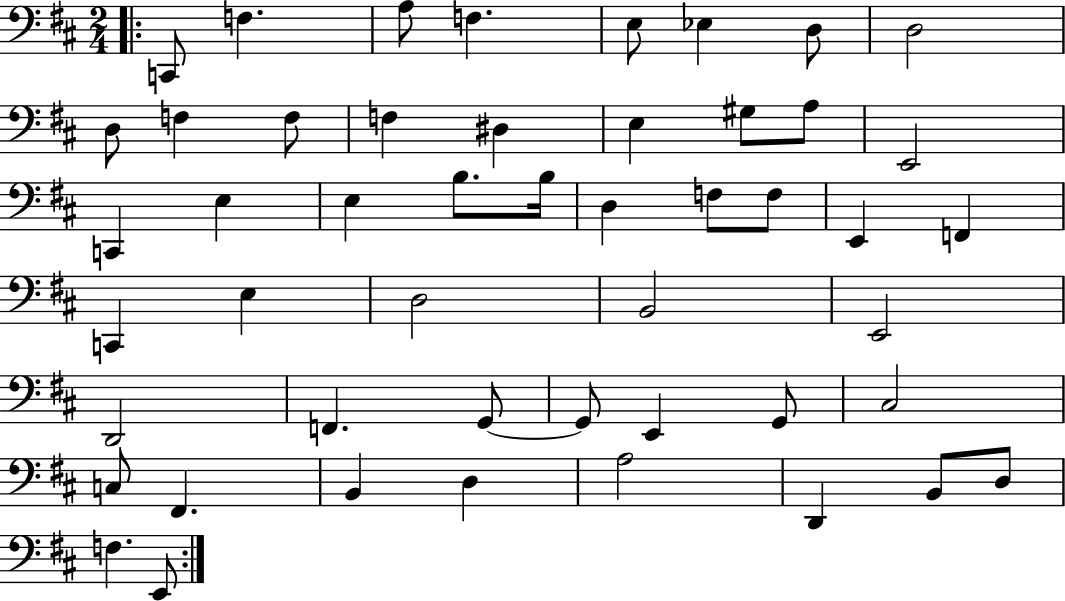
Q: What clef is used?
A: bass